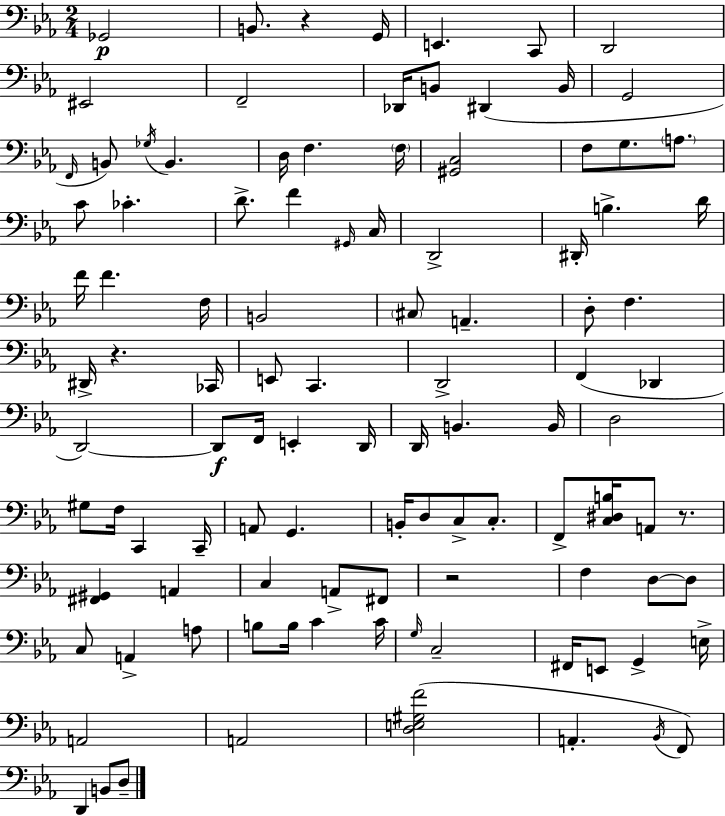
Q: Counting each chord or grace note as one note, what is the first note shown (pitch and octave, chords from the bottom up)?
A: Gb2